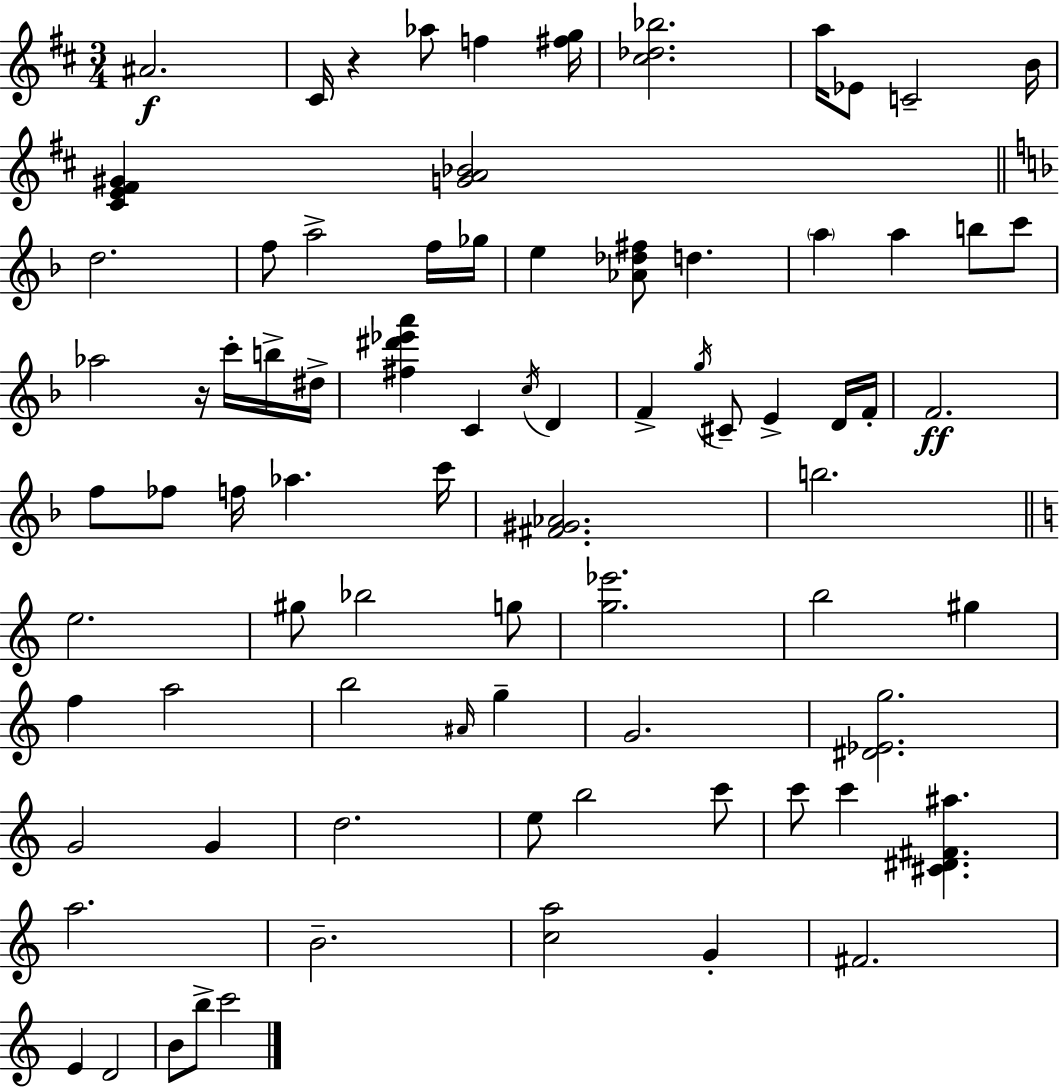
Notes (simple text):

A#4/h. C#4/s R/q Ab5/e F5/q [F#5,G5]/s [C#5,Db5,Bb5]/h. A5/s Eb4/e C4/h B4/s [C#4,E4,F#4,G#4]/q [G4,A4,Bb4]/h D5/h. F5/e A5/h F5/s Gb5/s E5/q [Ab4,Db5,F#5]/e D5/q. A5/q A5/q B5/e C6/e Ab5/h R/s C6/s B5/s D#5/s [F#5,D#6,Eb6,A6]/q C4/q {C5/s} D4/q F4/q {G5/s} C#4/e E4/q D4/s F4/s F4/h. F5/e Fb5/e F5/s Ab5/q. C6/s [F#4,G#4,Ab4]/h. B5/h. E5/h. G#5/e Bb5/h G5/e [G5,Eb6]/h. B5/h G#5/q F5/q A5/h B5/h {A#4/s} G5/q G4/h. [D#4,Eb4,G5]/h. G4/h G4/q D5/h. E5/e B5/h C6/e C6/e C6/q [C#4,D#4,F#4,A#5]/q. A5/h. B4/h. [C5,A5]/h G4/q F#4/h. E4/q D4/h B4/e B5/e C6/h